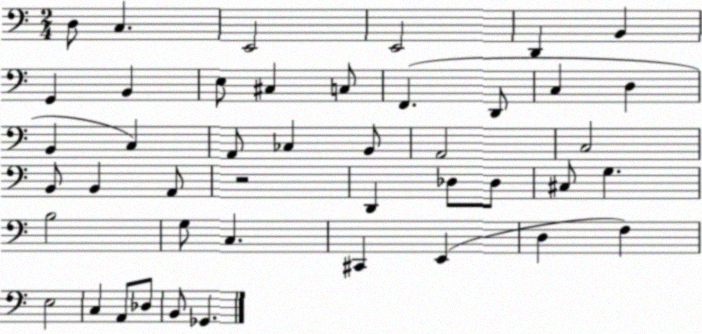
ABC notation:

X:1
T:
M:2/4
L:1/8
K:C clef=bass
D, C,3 | E,,4 | E,,4 | D,,2 B,,2 |
G,,2 B,,2 | E, ^C,2 =C, | (F,,3 D,, | C,2 D,2 |
B,,2 C,2) | A,, _C,2 B,, | A,,4 | C,4 |
B,, B,,2 A,, | z4 | D,,2 _D, _D, | ^C, G,3 |
B,4 | G, C,3 | ^C,,2 (E,,2 | D,2 F,2) |
E,4 | C,2 A,, _D, | B,, _G,,3 |]